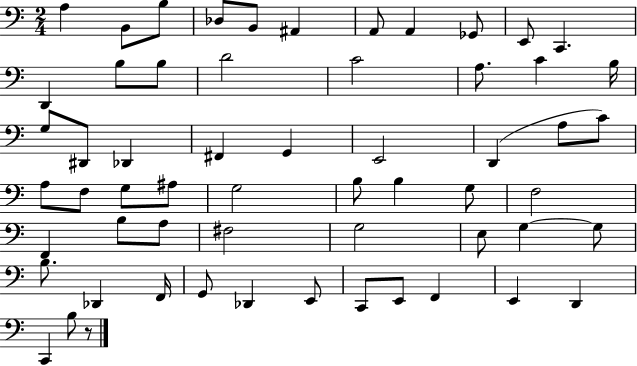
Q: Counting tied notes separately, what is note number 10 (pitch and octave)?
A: E2